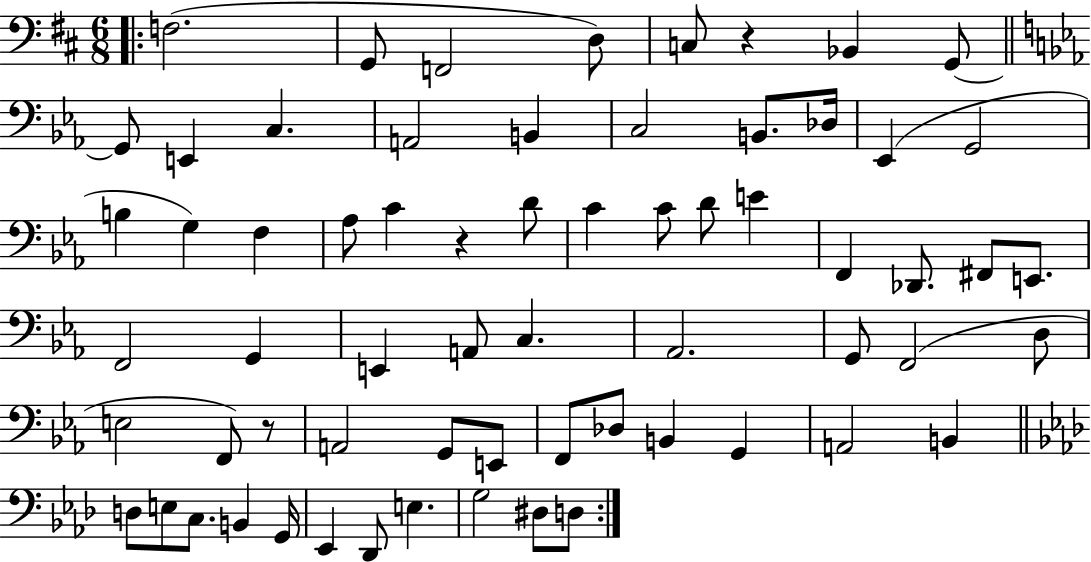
X:1
T:
M:6/8
L:1/8
K:D clef=bass
|: (=F,6 | G,, =F,,4 D,) | =C, z2 _B,,2 G,,- ||
K:Eb clef=bass
G,, =E,,2 C,3 | =A,,4 =B,,2 | C,4 =B,,3/2 _D,/2 | (E,,2 G,,4 |
=B,2 G,2) F,2 | A, C2 z2 D | C2 C D =E2 | F,,2 _D,,3/2 ^F,, =E,,3/2 |
F,,4 G,,2 | =E,,2 =A,, C,3 | A,,6 | G,, (F,,4 D, |
=E,4 F,,) z | =A,,4 G,, =E,, | F,, _D, =B,,2 G,,2 | =A,,4 =B,,2 ||
K:Ab clef=bass
=D, =E, C,3/2 =B,,2 G,,/2 | E,,2 D,, =E,3 | G,4 ^D, =D, :|